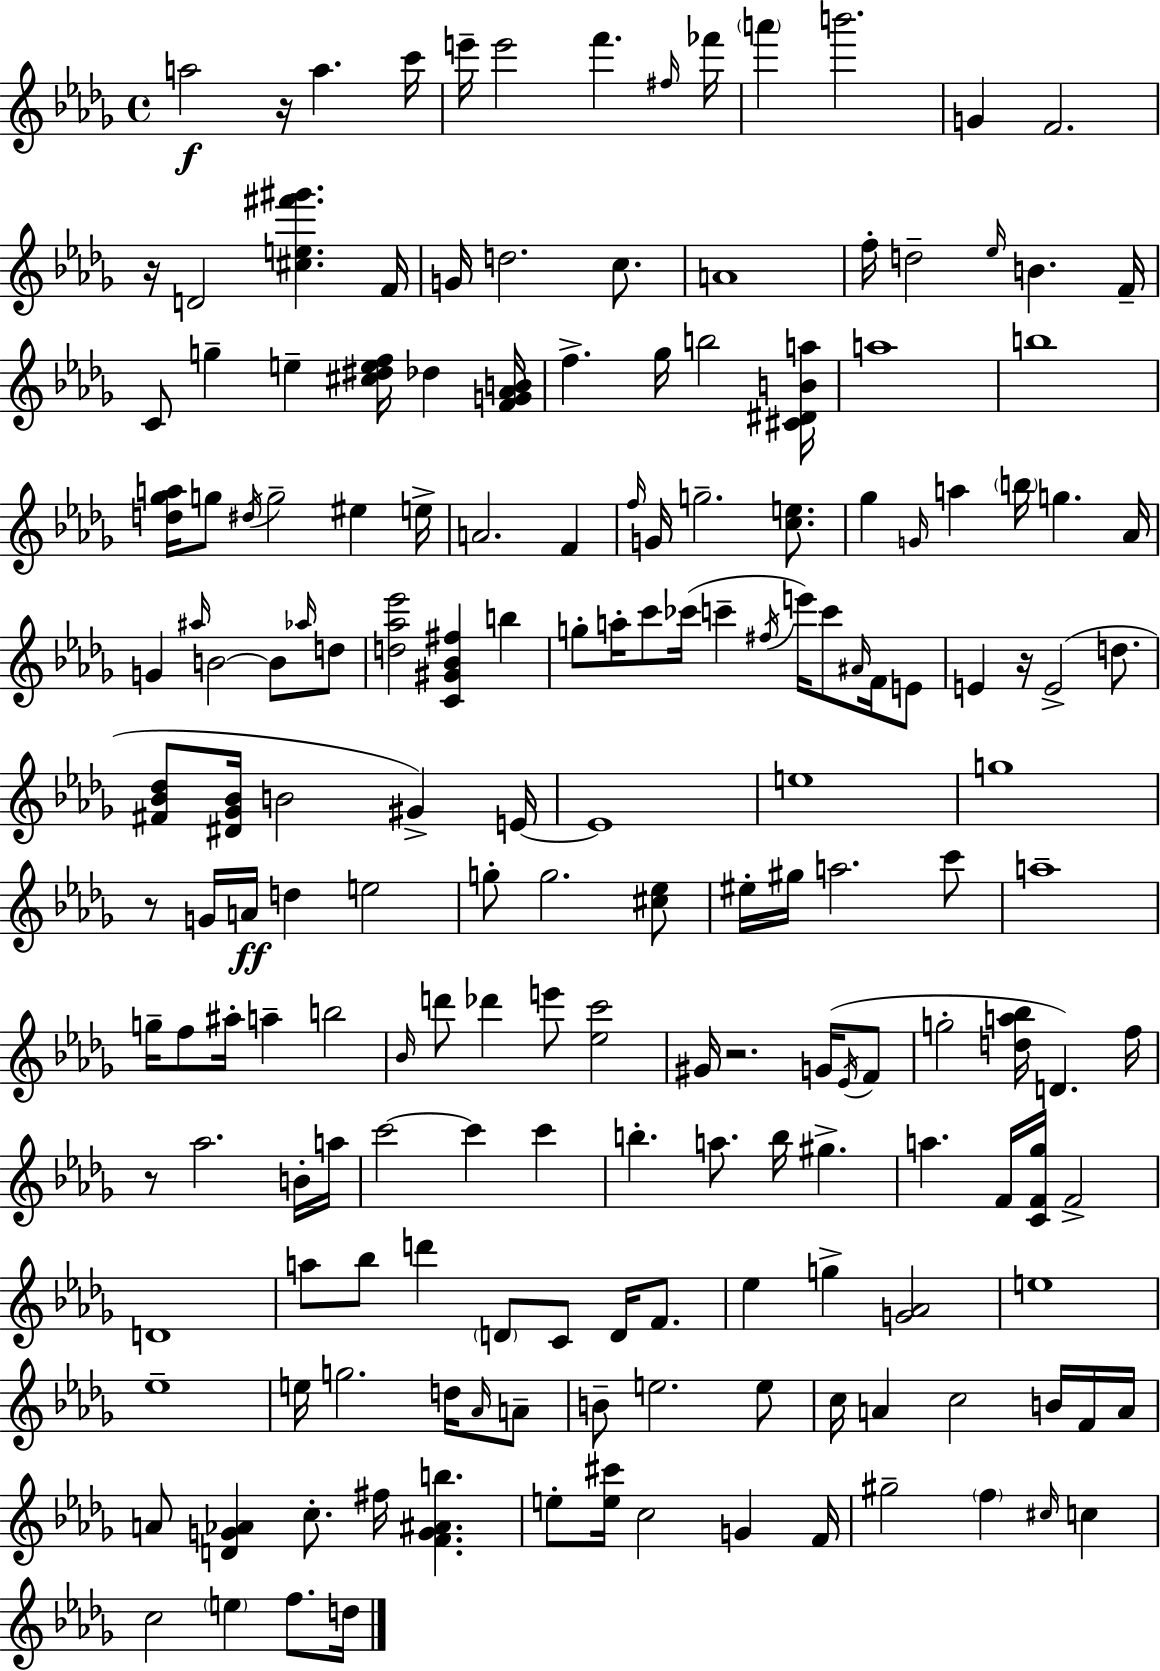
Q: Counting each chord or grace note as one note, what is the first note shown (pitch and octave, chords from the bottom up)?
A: A5